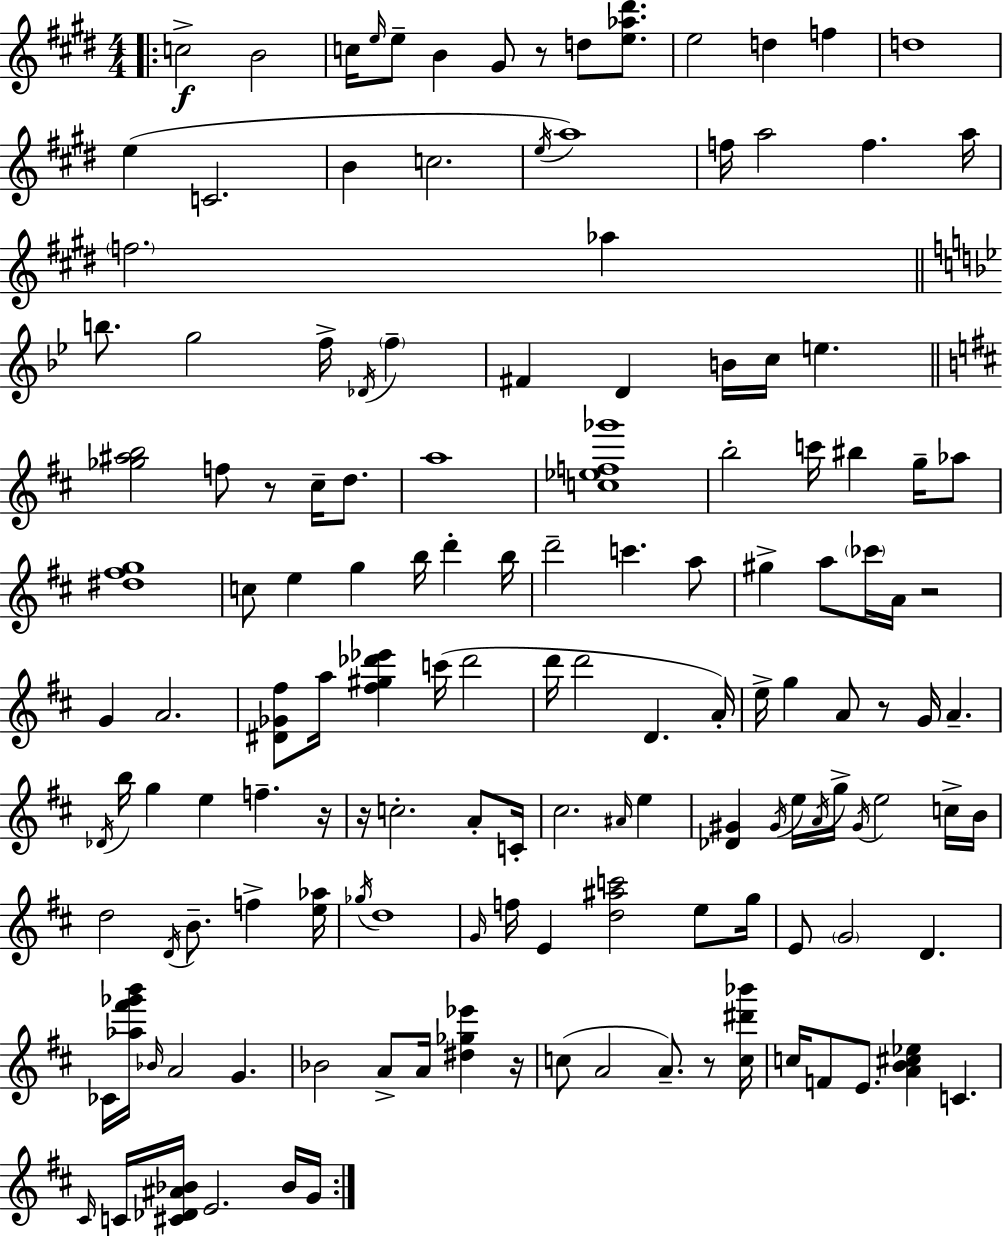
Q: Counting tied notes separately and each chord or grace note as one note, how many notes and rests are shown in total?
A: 144